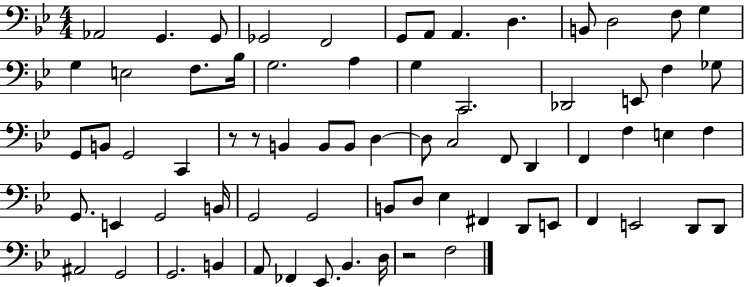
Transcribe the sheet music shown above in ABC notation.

X:1
T:
M:4/4
L:1/8
K:Bb clef=bass
_A,,4 G,,3 G,, | _G,,4 F,,4 | G,, A,, A,,3 D,3 | =B,, D,4 F, G,2 |
G,2 =E,4 F,3/2 B,/2 | G,6 A,2 | G,2 C,,6 | _D,,4 =E,, F,2 _G, |
G,, =B,, G,,4 C,,2 | z z =B,,2 =B,, =B,, D,2- | D, C,4 F,, D,,2 | F,,2 F,2 =E,2 F,2 |
G,,3/2 =E,,2 G,,4 =B,,/2 | G,,4 G,,4 | =B,, D, E,2 ^F,,2 D,, =E,, | F,,2 =E,,4 D,, D,, |
^A,,4 G,,4 | G,,6 =B,,2 | A,, _F,,2 E,,3/2 B,,3 D,/2 | z4 F,4 |]